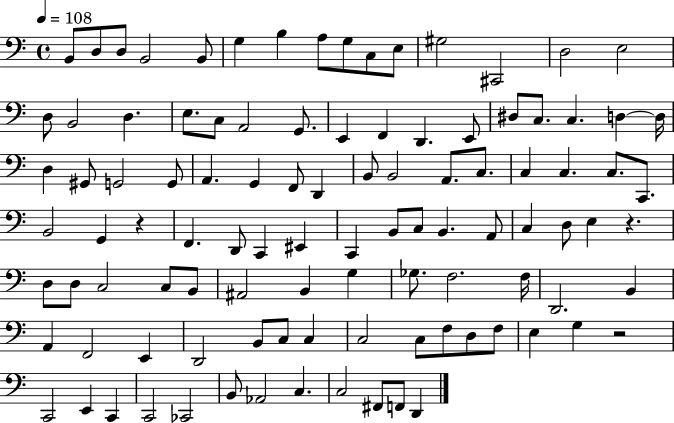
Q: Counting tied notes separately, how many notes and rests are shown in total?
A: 103